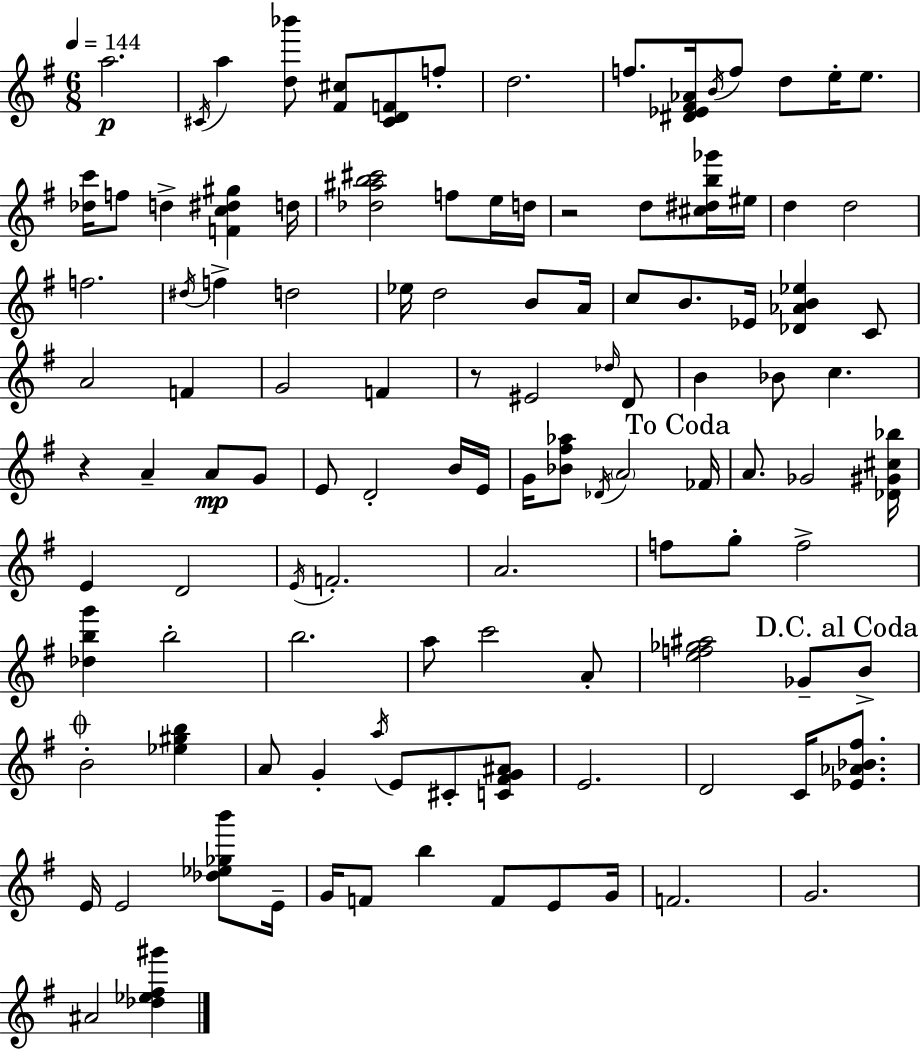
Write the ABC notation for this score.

X:1
T:
M:6/8
L:1/8
Q:1/4=144
K:Em
!p!a6 | {/^C/2} a2 [d_b'] [F^c] [^CD=F] .=f | d6 | =f3/2 [^D_E^F_A]/2 {/B/2} =f =d .=e/2 =e3/2 |
[_dc']/2 =f !accent!=d2 [=Fc^d^g]2 =d/2 | [_d^ab^c']4 =f e/2 =d/2 | z4 d [^c^db_g']/2 ^e/2 | d2 d4 |
=f6 | {/^d/2} !accent!=f2 =d4 | _e/2 d4 B A/2 | c B3/2 _E/2 [_D_AB_e]2 C |
A4 =F2 | G4 =F2 | z ^E4 {_d/2} =D | B2 _B c3 |
z2 !tenuto!A2 !mp!A G | E .D4 B/2 E/2 | G/2 [_Bf_a] {/_D/2} =A4 _F/2 "^To Coda"| A3/2 _G4 [_D^G^c_b]/2 |
E2 D4 | {/E/2} .=F6 | A6 | =f .g !accent!=f4 |
[_dbg']2 .b4 | b6 | a c'4 .A | [e=f_g^a]4 !tenuto!_G !accent!B "^D.C. al Coda"|
!coda!.B4 [_e^gb]2 | A .G2 {/a/2} E .^C [=CFG^A] | E6 | D4 C/2 [_E_A_Bf]3/2 |
E/2 E4 [_d_e_gb'] !tenuto!=E/2 | G/2 =F b2 =F E G/2 | =F6 | G6 |
^A4 [_d_ef^g']2 |]